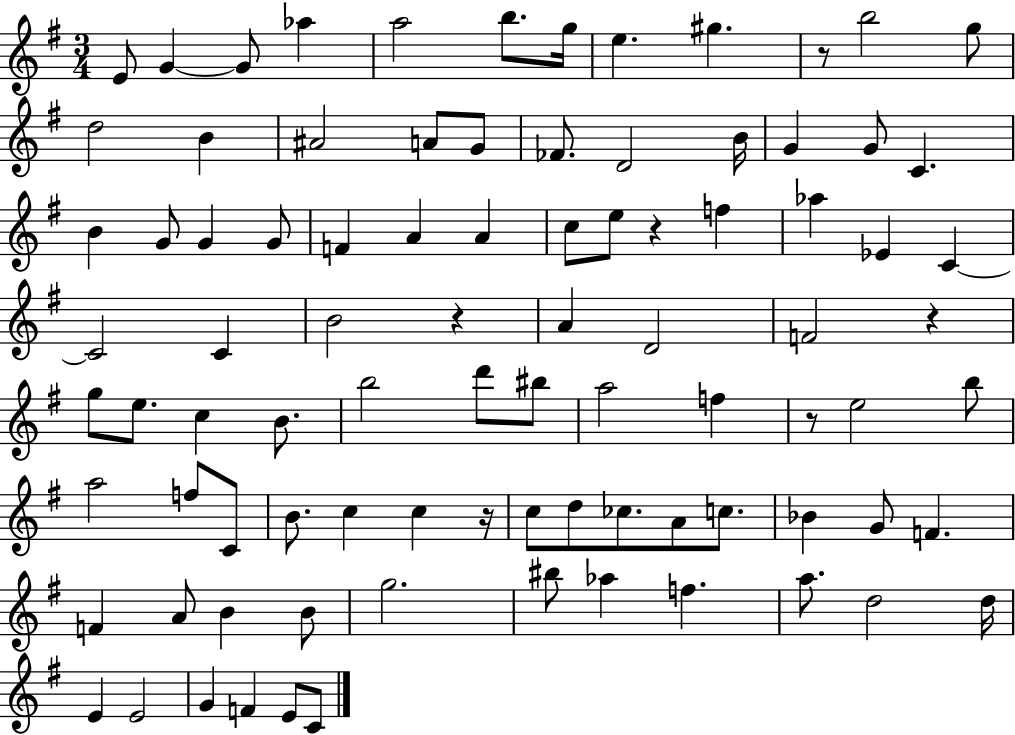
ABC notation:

X:1
T:
M:3/4
L:1/8
K:G
E G2- G _a2 | a4 b3/2 g/2 | e3 ^g3 | z b4 g |
d4 B2 | ^A4 =A G | _F3/2 D4 B/2 | G2 G C3 |
B2 G G2 G | =F2 A2 A2 | c e z2 =f2 | _a2 _E2 C2- |
C4 C2 | B4 z2 | A2 D4 | =F4 z2 |
g e3/2 c2 B3/2 | b4 d' ^b | a4 =f2 | z e4 b |
a4 =f C | B3/2 c2 c2 z/2 | c d _c3/2 A =c3/2 | _B2 G =F3 |
=F2 A B2 B | g6 | ^b _a2 =f3 | a3/2 d4 d/2 |
E2 E4 | G2 =F2 E C |]